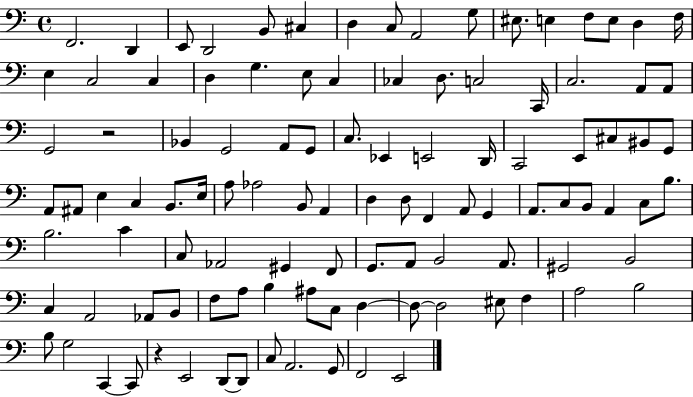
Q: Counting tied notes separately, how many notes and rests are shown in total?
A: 107